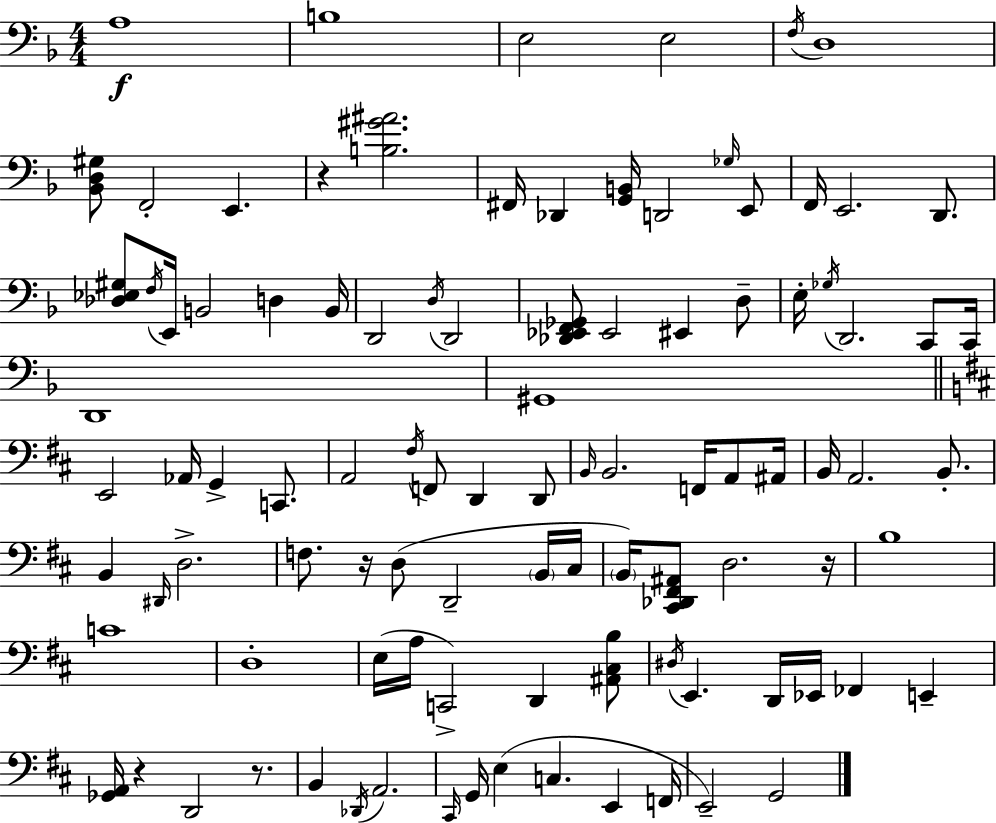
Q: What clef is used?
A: bass